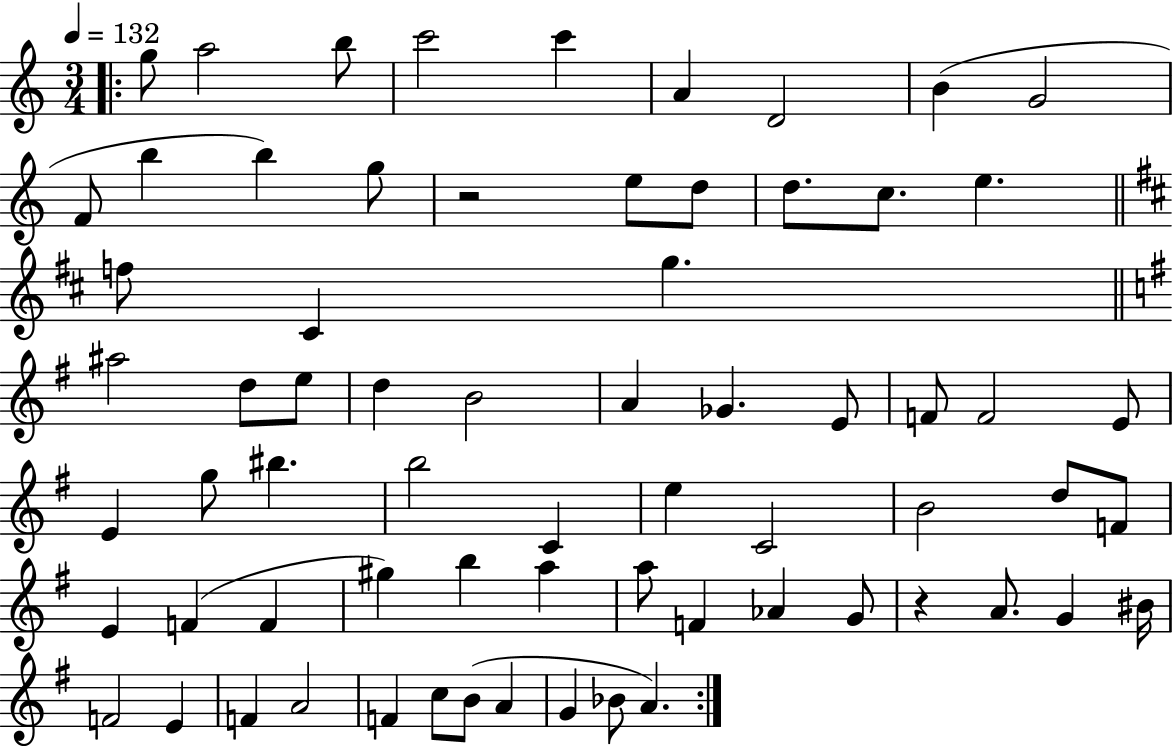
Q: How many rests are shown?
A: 2